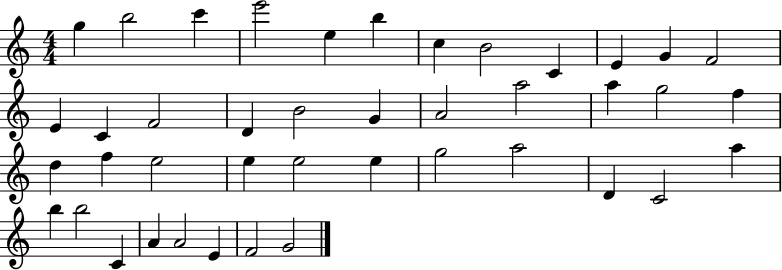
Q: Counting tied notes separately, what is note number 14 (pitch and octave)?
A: C4